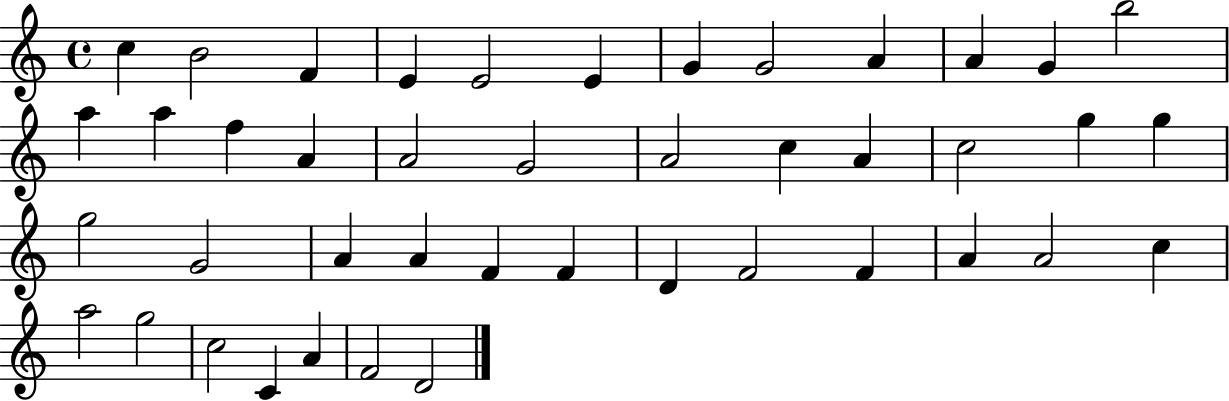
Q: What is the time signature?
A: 4/4